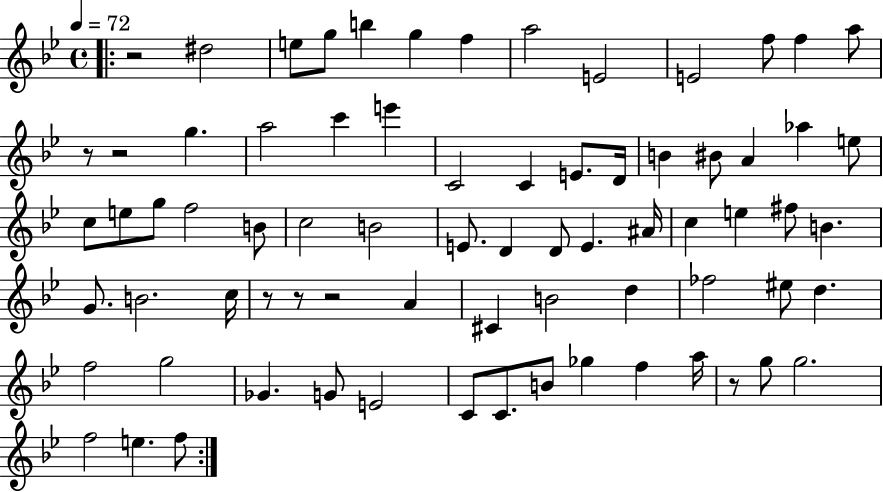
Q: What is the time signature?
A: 4/4